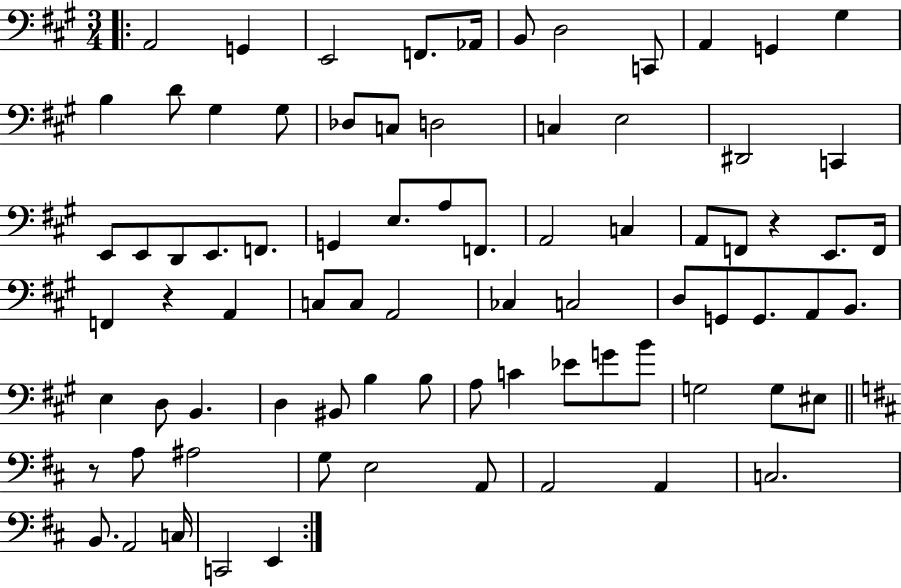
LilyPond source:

{
  \clef bass
  \numericTimeSignature
  \time 3/4
  \key a \major
  \repeat volta 2 { \bar ".|:" a,2 g,4 | e,2 f,8. aes,16 | b,8 d2 c,8 | a,4 g,4 gis4 | \break b4 d'8 gis4 gis8 | des8 c8 d2 | c4 e2 | dis,2 c,4 | \break e,8 e,8 d,8 e,8. f,8. | g,4 e8. a8 f,8. | a,2 c4 | a,8 f,8 r4 e,8. f,16 | \break f,4 r4 a,4 | c8 c8 a,2 | ces4 c2 | d8 g,8 g,8. a,8 b,8. | \break e4 d8 b,4. | d4 bis,8 b4 b8 | a8 c'4 ees'8 g'8 b'8 | g2 g8 eis8 | \break \bar "||" \break \key d \major r8 a8 ais2 | g8 e2 a,8 | a,2 a,4 | c2. | \break b,8. a,2 c16 | c,2 e,4 | }
}